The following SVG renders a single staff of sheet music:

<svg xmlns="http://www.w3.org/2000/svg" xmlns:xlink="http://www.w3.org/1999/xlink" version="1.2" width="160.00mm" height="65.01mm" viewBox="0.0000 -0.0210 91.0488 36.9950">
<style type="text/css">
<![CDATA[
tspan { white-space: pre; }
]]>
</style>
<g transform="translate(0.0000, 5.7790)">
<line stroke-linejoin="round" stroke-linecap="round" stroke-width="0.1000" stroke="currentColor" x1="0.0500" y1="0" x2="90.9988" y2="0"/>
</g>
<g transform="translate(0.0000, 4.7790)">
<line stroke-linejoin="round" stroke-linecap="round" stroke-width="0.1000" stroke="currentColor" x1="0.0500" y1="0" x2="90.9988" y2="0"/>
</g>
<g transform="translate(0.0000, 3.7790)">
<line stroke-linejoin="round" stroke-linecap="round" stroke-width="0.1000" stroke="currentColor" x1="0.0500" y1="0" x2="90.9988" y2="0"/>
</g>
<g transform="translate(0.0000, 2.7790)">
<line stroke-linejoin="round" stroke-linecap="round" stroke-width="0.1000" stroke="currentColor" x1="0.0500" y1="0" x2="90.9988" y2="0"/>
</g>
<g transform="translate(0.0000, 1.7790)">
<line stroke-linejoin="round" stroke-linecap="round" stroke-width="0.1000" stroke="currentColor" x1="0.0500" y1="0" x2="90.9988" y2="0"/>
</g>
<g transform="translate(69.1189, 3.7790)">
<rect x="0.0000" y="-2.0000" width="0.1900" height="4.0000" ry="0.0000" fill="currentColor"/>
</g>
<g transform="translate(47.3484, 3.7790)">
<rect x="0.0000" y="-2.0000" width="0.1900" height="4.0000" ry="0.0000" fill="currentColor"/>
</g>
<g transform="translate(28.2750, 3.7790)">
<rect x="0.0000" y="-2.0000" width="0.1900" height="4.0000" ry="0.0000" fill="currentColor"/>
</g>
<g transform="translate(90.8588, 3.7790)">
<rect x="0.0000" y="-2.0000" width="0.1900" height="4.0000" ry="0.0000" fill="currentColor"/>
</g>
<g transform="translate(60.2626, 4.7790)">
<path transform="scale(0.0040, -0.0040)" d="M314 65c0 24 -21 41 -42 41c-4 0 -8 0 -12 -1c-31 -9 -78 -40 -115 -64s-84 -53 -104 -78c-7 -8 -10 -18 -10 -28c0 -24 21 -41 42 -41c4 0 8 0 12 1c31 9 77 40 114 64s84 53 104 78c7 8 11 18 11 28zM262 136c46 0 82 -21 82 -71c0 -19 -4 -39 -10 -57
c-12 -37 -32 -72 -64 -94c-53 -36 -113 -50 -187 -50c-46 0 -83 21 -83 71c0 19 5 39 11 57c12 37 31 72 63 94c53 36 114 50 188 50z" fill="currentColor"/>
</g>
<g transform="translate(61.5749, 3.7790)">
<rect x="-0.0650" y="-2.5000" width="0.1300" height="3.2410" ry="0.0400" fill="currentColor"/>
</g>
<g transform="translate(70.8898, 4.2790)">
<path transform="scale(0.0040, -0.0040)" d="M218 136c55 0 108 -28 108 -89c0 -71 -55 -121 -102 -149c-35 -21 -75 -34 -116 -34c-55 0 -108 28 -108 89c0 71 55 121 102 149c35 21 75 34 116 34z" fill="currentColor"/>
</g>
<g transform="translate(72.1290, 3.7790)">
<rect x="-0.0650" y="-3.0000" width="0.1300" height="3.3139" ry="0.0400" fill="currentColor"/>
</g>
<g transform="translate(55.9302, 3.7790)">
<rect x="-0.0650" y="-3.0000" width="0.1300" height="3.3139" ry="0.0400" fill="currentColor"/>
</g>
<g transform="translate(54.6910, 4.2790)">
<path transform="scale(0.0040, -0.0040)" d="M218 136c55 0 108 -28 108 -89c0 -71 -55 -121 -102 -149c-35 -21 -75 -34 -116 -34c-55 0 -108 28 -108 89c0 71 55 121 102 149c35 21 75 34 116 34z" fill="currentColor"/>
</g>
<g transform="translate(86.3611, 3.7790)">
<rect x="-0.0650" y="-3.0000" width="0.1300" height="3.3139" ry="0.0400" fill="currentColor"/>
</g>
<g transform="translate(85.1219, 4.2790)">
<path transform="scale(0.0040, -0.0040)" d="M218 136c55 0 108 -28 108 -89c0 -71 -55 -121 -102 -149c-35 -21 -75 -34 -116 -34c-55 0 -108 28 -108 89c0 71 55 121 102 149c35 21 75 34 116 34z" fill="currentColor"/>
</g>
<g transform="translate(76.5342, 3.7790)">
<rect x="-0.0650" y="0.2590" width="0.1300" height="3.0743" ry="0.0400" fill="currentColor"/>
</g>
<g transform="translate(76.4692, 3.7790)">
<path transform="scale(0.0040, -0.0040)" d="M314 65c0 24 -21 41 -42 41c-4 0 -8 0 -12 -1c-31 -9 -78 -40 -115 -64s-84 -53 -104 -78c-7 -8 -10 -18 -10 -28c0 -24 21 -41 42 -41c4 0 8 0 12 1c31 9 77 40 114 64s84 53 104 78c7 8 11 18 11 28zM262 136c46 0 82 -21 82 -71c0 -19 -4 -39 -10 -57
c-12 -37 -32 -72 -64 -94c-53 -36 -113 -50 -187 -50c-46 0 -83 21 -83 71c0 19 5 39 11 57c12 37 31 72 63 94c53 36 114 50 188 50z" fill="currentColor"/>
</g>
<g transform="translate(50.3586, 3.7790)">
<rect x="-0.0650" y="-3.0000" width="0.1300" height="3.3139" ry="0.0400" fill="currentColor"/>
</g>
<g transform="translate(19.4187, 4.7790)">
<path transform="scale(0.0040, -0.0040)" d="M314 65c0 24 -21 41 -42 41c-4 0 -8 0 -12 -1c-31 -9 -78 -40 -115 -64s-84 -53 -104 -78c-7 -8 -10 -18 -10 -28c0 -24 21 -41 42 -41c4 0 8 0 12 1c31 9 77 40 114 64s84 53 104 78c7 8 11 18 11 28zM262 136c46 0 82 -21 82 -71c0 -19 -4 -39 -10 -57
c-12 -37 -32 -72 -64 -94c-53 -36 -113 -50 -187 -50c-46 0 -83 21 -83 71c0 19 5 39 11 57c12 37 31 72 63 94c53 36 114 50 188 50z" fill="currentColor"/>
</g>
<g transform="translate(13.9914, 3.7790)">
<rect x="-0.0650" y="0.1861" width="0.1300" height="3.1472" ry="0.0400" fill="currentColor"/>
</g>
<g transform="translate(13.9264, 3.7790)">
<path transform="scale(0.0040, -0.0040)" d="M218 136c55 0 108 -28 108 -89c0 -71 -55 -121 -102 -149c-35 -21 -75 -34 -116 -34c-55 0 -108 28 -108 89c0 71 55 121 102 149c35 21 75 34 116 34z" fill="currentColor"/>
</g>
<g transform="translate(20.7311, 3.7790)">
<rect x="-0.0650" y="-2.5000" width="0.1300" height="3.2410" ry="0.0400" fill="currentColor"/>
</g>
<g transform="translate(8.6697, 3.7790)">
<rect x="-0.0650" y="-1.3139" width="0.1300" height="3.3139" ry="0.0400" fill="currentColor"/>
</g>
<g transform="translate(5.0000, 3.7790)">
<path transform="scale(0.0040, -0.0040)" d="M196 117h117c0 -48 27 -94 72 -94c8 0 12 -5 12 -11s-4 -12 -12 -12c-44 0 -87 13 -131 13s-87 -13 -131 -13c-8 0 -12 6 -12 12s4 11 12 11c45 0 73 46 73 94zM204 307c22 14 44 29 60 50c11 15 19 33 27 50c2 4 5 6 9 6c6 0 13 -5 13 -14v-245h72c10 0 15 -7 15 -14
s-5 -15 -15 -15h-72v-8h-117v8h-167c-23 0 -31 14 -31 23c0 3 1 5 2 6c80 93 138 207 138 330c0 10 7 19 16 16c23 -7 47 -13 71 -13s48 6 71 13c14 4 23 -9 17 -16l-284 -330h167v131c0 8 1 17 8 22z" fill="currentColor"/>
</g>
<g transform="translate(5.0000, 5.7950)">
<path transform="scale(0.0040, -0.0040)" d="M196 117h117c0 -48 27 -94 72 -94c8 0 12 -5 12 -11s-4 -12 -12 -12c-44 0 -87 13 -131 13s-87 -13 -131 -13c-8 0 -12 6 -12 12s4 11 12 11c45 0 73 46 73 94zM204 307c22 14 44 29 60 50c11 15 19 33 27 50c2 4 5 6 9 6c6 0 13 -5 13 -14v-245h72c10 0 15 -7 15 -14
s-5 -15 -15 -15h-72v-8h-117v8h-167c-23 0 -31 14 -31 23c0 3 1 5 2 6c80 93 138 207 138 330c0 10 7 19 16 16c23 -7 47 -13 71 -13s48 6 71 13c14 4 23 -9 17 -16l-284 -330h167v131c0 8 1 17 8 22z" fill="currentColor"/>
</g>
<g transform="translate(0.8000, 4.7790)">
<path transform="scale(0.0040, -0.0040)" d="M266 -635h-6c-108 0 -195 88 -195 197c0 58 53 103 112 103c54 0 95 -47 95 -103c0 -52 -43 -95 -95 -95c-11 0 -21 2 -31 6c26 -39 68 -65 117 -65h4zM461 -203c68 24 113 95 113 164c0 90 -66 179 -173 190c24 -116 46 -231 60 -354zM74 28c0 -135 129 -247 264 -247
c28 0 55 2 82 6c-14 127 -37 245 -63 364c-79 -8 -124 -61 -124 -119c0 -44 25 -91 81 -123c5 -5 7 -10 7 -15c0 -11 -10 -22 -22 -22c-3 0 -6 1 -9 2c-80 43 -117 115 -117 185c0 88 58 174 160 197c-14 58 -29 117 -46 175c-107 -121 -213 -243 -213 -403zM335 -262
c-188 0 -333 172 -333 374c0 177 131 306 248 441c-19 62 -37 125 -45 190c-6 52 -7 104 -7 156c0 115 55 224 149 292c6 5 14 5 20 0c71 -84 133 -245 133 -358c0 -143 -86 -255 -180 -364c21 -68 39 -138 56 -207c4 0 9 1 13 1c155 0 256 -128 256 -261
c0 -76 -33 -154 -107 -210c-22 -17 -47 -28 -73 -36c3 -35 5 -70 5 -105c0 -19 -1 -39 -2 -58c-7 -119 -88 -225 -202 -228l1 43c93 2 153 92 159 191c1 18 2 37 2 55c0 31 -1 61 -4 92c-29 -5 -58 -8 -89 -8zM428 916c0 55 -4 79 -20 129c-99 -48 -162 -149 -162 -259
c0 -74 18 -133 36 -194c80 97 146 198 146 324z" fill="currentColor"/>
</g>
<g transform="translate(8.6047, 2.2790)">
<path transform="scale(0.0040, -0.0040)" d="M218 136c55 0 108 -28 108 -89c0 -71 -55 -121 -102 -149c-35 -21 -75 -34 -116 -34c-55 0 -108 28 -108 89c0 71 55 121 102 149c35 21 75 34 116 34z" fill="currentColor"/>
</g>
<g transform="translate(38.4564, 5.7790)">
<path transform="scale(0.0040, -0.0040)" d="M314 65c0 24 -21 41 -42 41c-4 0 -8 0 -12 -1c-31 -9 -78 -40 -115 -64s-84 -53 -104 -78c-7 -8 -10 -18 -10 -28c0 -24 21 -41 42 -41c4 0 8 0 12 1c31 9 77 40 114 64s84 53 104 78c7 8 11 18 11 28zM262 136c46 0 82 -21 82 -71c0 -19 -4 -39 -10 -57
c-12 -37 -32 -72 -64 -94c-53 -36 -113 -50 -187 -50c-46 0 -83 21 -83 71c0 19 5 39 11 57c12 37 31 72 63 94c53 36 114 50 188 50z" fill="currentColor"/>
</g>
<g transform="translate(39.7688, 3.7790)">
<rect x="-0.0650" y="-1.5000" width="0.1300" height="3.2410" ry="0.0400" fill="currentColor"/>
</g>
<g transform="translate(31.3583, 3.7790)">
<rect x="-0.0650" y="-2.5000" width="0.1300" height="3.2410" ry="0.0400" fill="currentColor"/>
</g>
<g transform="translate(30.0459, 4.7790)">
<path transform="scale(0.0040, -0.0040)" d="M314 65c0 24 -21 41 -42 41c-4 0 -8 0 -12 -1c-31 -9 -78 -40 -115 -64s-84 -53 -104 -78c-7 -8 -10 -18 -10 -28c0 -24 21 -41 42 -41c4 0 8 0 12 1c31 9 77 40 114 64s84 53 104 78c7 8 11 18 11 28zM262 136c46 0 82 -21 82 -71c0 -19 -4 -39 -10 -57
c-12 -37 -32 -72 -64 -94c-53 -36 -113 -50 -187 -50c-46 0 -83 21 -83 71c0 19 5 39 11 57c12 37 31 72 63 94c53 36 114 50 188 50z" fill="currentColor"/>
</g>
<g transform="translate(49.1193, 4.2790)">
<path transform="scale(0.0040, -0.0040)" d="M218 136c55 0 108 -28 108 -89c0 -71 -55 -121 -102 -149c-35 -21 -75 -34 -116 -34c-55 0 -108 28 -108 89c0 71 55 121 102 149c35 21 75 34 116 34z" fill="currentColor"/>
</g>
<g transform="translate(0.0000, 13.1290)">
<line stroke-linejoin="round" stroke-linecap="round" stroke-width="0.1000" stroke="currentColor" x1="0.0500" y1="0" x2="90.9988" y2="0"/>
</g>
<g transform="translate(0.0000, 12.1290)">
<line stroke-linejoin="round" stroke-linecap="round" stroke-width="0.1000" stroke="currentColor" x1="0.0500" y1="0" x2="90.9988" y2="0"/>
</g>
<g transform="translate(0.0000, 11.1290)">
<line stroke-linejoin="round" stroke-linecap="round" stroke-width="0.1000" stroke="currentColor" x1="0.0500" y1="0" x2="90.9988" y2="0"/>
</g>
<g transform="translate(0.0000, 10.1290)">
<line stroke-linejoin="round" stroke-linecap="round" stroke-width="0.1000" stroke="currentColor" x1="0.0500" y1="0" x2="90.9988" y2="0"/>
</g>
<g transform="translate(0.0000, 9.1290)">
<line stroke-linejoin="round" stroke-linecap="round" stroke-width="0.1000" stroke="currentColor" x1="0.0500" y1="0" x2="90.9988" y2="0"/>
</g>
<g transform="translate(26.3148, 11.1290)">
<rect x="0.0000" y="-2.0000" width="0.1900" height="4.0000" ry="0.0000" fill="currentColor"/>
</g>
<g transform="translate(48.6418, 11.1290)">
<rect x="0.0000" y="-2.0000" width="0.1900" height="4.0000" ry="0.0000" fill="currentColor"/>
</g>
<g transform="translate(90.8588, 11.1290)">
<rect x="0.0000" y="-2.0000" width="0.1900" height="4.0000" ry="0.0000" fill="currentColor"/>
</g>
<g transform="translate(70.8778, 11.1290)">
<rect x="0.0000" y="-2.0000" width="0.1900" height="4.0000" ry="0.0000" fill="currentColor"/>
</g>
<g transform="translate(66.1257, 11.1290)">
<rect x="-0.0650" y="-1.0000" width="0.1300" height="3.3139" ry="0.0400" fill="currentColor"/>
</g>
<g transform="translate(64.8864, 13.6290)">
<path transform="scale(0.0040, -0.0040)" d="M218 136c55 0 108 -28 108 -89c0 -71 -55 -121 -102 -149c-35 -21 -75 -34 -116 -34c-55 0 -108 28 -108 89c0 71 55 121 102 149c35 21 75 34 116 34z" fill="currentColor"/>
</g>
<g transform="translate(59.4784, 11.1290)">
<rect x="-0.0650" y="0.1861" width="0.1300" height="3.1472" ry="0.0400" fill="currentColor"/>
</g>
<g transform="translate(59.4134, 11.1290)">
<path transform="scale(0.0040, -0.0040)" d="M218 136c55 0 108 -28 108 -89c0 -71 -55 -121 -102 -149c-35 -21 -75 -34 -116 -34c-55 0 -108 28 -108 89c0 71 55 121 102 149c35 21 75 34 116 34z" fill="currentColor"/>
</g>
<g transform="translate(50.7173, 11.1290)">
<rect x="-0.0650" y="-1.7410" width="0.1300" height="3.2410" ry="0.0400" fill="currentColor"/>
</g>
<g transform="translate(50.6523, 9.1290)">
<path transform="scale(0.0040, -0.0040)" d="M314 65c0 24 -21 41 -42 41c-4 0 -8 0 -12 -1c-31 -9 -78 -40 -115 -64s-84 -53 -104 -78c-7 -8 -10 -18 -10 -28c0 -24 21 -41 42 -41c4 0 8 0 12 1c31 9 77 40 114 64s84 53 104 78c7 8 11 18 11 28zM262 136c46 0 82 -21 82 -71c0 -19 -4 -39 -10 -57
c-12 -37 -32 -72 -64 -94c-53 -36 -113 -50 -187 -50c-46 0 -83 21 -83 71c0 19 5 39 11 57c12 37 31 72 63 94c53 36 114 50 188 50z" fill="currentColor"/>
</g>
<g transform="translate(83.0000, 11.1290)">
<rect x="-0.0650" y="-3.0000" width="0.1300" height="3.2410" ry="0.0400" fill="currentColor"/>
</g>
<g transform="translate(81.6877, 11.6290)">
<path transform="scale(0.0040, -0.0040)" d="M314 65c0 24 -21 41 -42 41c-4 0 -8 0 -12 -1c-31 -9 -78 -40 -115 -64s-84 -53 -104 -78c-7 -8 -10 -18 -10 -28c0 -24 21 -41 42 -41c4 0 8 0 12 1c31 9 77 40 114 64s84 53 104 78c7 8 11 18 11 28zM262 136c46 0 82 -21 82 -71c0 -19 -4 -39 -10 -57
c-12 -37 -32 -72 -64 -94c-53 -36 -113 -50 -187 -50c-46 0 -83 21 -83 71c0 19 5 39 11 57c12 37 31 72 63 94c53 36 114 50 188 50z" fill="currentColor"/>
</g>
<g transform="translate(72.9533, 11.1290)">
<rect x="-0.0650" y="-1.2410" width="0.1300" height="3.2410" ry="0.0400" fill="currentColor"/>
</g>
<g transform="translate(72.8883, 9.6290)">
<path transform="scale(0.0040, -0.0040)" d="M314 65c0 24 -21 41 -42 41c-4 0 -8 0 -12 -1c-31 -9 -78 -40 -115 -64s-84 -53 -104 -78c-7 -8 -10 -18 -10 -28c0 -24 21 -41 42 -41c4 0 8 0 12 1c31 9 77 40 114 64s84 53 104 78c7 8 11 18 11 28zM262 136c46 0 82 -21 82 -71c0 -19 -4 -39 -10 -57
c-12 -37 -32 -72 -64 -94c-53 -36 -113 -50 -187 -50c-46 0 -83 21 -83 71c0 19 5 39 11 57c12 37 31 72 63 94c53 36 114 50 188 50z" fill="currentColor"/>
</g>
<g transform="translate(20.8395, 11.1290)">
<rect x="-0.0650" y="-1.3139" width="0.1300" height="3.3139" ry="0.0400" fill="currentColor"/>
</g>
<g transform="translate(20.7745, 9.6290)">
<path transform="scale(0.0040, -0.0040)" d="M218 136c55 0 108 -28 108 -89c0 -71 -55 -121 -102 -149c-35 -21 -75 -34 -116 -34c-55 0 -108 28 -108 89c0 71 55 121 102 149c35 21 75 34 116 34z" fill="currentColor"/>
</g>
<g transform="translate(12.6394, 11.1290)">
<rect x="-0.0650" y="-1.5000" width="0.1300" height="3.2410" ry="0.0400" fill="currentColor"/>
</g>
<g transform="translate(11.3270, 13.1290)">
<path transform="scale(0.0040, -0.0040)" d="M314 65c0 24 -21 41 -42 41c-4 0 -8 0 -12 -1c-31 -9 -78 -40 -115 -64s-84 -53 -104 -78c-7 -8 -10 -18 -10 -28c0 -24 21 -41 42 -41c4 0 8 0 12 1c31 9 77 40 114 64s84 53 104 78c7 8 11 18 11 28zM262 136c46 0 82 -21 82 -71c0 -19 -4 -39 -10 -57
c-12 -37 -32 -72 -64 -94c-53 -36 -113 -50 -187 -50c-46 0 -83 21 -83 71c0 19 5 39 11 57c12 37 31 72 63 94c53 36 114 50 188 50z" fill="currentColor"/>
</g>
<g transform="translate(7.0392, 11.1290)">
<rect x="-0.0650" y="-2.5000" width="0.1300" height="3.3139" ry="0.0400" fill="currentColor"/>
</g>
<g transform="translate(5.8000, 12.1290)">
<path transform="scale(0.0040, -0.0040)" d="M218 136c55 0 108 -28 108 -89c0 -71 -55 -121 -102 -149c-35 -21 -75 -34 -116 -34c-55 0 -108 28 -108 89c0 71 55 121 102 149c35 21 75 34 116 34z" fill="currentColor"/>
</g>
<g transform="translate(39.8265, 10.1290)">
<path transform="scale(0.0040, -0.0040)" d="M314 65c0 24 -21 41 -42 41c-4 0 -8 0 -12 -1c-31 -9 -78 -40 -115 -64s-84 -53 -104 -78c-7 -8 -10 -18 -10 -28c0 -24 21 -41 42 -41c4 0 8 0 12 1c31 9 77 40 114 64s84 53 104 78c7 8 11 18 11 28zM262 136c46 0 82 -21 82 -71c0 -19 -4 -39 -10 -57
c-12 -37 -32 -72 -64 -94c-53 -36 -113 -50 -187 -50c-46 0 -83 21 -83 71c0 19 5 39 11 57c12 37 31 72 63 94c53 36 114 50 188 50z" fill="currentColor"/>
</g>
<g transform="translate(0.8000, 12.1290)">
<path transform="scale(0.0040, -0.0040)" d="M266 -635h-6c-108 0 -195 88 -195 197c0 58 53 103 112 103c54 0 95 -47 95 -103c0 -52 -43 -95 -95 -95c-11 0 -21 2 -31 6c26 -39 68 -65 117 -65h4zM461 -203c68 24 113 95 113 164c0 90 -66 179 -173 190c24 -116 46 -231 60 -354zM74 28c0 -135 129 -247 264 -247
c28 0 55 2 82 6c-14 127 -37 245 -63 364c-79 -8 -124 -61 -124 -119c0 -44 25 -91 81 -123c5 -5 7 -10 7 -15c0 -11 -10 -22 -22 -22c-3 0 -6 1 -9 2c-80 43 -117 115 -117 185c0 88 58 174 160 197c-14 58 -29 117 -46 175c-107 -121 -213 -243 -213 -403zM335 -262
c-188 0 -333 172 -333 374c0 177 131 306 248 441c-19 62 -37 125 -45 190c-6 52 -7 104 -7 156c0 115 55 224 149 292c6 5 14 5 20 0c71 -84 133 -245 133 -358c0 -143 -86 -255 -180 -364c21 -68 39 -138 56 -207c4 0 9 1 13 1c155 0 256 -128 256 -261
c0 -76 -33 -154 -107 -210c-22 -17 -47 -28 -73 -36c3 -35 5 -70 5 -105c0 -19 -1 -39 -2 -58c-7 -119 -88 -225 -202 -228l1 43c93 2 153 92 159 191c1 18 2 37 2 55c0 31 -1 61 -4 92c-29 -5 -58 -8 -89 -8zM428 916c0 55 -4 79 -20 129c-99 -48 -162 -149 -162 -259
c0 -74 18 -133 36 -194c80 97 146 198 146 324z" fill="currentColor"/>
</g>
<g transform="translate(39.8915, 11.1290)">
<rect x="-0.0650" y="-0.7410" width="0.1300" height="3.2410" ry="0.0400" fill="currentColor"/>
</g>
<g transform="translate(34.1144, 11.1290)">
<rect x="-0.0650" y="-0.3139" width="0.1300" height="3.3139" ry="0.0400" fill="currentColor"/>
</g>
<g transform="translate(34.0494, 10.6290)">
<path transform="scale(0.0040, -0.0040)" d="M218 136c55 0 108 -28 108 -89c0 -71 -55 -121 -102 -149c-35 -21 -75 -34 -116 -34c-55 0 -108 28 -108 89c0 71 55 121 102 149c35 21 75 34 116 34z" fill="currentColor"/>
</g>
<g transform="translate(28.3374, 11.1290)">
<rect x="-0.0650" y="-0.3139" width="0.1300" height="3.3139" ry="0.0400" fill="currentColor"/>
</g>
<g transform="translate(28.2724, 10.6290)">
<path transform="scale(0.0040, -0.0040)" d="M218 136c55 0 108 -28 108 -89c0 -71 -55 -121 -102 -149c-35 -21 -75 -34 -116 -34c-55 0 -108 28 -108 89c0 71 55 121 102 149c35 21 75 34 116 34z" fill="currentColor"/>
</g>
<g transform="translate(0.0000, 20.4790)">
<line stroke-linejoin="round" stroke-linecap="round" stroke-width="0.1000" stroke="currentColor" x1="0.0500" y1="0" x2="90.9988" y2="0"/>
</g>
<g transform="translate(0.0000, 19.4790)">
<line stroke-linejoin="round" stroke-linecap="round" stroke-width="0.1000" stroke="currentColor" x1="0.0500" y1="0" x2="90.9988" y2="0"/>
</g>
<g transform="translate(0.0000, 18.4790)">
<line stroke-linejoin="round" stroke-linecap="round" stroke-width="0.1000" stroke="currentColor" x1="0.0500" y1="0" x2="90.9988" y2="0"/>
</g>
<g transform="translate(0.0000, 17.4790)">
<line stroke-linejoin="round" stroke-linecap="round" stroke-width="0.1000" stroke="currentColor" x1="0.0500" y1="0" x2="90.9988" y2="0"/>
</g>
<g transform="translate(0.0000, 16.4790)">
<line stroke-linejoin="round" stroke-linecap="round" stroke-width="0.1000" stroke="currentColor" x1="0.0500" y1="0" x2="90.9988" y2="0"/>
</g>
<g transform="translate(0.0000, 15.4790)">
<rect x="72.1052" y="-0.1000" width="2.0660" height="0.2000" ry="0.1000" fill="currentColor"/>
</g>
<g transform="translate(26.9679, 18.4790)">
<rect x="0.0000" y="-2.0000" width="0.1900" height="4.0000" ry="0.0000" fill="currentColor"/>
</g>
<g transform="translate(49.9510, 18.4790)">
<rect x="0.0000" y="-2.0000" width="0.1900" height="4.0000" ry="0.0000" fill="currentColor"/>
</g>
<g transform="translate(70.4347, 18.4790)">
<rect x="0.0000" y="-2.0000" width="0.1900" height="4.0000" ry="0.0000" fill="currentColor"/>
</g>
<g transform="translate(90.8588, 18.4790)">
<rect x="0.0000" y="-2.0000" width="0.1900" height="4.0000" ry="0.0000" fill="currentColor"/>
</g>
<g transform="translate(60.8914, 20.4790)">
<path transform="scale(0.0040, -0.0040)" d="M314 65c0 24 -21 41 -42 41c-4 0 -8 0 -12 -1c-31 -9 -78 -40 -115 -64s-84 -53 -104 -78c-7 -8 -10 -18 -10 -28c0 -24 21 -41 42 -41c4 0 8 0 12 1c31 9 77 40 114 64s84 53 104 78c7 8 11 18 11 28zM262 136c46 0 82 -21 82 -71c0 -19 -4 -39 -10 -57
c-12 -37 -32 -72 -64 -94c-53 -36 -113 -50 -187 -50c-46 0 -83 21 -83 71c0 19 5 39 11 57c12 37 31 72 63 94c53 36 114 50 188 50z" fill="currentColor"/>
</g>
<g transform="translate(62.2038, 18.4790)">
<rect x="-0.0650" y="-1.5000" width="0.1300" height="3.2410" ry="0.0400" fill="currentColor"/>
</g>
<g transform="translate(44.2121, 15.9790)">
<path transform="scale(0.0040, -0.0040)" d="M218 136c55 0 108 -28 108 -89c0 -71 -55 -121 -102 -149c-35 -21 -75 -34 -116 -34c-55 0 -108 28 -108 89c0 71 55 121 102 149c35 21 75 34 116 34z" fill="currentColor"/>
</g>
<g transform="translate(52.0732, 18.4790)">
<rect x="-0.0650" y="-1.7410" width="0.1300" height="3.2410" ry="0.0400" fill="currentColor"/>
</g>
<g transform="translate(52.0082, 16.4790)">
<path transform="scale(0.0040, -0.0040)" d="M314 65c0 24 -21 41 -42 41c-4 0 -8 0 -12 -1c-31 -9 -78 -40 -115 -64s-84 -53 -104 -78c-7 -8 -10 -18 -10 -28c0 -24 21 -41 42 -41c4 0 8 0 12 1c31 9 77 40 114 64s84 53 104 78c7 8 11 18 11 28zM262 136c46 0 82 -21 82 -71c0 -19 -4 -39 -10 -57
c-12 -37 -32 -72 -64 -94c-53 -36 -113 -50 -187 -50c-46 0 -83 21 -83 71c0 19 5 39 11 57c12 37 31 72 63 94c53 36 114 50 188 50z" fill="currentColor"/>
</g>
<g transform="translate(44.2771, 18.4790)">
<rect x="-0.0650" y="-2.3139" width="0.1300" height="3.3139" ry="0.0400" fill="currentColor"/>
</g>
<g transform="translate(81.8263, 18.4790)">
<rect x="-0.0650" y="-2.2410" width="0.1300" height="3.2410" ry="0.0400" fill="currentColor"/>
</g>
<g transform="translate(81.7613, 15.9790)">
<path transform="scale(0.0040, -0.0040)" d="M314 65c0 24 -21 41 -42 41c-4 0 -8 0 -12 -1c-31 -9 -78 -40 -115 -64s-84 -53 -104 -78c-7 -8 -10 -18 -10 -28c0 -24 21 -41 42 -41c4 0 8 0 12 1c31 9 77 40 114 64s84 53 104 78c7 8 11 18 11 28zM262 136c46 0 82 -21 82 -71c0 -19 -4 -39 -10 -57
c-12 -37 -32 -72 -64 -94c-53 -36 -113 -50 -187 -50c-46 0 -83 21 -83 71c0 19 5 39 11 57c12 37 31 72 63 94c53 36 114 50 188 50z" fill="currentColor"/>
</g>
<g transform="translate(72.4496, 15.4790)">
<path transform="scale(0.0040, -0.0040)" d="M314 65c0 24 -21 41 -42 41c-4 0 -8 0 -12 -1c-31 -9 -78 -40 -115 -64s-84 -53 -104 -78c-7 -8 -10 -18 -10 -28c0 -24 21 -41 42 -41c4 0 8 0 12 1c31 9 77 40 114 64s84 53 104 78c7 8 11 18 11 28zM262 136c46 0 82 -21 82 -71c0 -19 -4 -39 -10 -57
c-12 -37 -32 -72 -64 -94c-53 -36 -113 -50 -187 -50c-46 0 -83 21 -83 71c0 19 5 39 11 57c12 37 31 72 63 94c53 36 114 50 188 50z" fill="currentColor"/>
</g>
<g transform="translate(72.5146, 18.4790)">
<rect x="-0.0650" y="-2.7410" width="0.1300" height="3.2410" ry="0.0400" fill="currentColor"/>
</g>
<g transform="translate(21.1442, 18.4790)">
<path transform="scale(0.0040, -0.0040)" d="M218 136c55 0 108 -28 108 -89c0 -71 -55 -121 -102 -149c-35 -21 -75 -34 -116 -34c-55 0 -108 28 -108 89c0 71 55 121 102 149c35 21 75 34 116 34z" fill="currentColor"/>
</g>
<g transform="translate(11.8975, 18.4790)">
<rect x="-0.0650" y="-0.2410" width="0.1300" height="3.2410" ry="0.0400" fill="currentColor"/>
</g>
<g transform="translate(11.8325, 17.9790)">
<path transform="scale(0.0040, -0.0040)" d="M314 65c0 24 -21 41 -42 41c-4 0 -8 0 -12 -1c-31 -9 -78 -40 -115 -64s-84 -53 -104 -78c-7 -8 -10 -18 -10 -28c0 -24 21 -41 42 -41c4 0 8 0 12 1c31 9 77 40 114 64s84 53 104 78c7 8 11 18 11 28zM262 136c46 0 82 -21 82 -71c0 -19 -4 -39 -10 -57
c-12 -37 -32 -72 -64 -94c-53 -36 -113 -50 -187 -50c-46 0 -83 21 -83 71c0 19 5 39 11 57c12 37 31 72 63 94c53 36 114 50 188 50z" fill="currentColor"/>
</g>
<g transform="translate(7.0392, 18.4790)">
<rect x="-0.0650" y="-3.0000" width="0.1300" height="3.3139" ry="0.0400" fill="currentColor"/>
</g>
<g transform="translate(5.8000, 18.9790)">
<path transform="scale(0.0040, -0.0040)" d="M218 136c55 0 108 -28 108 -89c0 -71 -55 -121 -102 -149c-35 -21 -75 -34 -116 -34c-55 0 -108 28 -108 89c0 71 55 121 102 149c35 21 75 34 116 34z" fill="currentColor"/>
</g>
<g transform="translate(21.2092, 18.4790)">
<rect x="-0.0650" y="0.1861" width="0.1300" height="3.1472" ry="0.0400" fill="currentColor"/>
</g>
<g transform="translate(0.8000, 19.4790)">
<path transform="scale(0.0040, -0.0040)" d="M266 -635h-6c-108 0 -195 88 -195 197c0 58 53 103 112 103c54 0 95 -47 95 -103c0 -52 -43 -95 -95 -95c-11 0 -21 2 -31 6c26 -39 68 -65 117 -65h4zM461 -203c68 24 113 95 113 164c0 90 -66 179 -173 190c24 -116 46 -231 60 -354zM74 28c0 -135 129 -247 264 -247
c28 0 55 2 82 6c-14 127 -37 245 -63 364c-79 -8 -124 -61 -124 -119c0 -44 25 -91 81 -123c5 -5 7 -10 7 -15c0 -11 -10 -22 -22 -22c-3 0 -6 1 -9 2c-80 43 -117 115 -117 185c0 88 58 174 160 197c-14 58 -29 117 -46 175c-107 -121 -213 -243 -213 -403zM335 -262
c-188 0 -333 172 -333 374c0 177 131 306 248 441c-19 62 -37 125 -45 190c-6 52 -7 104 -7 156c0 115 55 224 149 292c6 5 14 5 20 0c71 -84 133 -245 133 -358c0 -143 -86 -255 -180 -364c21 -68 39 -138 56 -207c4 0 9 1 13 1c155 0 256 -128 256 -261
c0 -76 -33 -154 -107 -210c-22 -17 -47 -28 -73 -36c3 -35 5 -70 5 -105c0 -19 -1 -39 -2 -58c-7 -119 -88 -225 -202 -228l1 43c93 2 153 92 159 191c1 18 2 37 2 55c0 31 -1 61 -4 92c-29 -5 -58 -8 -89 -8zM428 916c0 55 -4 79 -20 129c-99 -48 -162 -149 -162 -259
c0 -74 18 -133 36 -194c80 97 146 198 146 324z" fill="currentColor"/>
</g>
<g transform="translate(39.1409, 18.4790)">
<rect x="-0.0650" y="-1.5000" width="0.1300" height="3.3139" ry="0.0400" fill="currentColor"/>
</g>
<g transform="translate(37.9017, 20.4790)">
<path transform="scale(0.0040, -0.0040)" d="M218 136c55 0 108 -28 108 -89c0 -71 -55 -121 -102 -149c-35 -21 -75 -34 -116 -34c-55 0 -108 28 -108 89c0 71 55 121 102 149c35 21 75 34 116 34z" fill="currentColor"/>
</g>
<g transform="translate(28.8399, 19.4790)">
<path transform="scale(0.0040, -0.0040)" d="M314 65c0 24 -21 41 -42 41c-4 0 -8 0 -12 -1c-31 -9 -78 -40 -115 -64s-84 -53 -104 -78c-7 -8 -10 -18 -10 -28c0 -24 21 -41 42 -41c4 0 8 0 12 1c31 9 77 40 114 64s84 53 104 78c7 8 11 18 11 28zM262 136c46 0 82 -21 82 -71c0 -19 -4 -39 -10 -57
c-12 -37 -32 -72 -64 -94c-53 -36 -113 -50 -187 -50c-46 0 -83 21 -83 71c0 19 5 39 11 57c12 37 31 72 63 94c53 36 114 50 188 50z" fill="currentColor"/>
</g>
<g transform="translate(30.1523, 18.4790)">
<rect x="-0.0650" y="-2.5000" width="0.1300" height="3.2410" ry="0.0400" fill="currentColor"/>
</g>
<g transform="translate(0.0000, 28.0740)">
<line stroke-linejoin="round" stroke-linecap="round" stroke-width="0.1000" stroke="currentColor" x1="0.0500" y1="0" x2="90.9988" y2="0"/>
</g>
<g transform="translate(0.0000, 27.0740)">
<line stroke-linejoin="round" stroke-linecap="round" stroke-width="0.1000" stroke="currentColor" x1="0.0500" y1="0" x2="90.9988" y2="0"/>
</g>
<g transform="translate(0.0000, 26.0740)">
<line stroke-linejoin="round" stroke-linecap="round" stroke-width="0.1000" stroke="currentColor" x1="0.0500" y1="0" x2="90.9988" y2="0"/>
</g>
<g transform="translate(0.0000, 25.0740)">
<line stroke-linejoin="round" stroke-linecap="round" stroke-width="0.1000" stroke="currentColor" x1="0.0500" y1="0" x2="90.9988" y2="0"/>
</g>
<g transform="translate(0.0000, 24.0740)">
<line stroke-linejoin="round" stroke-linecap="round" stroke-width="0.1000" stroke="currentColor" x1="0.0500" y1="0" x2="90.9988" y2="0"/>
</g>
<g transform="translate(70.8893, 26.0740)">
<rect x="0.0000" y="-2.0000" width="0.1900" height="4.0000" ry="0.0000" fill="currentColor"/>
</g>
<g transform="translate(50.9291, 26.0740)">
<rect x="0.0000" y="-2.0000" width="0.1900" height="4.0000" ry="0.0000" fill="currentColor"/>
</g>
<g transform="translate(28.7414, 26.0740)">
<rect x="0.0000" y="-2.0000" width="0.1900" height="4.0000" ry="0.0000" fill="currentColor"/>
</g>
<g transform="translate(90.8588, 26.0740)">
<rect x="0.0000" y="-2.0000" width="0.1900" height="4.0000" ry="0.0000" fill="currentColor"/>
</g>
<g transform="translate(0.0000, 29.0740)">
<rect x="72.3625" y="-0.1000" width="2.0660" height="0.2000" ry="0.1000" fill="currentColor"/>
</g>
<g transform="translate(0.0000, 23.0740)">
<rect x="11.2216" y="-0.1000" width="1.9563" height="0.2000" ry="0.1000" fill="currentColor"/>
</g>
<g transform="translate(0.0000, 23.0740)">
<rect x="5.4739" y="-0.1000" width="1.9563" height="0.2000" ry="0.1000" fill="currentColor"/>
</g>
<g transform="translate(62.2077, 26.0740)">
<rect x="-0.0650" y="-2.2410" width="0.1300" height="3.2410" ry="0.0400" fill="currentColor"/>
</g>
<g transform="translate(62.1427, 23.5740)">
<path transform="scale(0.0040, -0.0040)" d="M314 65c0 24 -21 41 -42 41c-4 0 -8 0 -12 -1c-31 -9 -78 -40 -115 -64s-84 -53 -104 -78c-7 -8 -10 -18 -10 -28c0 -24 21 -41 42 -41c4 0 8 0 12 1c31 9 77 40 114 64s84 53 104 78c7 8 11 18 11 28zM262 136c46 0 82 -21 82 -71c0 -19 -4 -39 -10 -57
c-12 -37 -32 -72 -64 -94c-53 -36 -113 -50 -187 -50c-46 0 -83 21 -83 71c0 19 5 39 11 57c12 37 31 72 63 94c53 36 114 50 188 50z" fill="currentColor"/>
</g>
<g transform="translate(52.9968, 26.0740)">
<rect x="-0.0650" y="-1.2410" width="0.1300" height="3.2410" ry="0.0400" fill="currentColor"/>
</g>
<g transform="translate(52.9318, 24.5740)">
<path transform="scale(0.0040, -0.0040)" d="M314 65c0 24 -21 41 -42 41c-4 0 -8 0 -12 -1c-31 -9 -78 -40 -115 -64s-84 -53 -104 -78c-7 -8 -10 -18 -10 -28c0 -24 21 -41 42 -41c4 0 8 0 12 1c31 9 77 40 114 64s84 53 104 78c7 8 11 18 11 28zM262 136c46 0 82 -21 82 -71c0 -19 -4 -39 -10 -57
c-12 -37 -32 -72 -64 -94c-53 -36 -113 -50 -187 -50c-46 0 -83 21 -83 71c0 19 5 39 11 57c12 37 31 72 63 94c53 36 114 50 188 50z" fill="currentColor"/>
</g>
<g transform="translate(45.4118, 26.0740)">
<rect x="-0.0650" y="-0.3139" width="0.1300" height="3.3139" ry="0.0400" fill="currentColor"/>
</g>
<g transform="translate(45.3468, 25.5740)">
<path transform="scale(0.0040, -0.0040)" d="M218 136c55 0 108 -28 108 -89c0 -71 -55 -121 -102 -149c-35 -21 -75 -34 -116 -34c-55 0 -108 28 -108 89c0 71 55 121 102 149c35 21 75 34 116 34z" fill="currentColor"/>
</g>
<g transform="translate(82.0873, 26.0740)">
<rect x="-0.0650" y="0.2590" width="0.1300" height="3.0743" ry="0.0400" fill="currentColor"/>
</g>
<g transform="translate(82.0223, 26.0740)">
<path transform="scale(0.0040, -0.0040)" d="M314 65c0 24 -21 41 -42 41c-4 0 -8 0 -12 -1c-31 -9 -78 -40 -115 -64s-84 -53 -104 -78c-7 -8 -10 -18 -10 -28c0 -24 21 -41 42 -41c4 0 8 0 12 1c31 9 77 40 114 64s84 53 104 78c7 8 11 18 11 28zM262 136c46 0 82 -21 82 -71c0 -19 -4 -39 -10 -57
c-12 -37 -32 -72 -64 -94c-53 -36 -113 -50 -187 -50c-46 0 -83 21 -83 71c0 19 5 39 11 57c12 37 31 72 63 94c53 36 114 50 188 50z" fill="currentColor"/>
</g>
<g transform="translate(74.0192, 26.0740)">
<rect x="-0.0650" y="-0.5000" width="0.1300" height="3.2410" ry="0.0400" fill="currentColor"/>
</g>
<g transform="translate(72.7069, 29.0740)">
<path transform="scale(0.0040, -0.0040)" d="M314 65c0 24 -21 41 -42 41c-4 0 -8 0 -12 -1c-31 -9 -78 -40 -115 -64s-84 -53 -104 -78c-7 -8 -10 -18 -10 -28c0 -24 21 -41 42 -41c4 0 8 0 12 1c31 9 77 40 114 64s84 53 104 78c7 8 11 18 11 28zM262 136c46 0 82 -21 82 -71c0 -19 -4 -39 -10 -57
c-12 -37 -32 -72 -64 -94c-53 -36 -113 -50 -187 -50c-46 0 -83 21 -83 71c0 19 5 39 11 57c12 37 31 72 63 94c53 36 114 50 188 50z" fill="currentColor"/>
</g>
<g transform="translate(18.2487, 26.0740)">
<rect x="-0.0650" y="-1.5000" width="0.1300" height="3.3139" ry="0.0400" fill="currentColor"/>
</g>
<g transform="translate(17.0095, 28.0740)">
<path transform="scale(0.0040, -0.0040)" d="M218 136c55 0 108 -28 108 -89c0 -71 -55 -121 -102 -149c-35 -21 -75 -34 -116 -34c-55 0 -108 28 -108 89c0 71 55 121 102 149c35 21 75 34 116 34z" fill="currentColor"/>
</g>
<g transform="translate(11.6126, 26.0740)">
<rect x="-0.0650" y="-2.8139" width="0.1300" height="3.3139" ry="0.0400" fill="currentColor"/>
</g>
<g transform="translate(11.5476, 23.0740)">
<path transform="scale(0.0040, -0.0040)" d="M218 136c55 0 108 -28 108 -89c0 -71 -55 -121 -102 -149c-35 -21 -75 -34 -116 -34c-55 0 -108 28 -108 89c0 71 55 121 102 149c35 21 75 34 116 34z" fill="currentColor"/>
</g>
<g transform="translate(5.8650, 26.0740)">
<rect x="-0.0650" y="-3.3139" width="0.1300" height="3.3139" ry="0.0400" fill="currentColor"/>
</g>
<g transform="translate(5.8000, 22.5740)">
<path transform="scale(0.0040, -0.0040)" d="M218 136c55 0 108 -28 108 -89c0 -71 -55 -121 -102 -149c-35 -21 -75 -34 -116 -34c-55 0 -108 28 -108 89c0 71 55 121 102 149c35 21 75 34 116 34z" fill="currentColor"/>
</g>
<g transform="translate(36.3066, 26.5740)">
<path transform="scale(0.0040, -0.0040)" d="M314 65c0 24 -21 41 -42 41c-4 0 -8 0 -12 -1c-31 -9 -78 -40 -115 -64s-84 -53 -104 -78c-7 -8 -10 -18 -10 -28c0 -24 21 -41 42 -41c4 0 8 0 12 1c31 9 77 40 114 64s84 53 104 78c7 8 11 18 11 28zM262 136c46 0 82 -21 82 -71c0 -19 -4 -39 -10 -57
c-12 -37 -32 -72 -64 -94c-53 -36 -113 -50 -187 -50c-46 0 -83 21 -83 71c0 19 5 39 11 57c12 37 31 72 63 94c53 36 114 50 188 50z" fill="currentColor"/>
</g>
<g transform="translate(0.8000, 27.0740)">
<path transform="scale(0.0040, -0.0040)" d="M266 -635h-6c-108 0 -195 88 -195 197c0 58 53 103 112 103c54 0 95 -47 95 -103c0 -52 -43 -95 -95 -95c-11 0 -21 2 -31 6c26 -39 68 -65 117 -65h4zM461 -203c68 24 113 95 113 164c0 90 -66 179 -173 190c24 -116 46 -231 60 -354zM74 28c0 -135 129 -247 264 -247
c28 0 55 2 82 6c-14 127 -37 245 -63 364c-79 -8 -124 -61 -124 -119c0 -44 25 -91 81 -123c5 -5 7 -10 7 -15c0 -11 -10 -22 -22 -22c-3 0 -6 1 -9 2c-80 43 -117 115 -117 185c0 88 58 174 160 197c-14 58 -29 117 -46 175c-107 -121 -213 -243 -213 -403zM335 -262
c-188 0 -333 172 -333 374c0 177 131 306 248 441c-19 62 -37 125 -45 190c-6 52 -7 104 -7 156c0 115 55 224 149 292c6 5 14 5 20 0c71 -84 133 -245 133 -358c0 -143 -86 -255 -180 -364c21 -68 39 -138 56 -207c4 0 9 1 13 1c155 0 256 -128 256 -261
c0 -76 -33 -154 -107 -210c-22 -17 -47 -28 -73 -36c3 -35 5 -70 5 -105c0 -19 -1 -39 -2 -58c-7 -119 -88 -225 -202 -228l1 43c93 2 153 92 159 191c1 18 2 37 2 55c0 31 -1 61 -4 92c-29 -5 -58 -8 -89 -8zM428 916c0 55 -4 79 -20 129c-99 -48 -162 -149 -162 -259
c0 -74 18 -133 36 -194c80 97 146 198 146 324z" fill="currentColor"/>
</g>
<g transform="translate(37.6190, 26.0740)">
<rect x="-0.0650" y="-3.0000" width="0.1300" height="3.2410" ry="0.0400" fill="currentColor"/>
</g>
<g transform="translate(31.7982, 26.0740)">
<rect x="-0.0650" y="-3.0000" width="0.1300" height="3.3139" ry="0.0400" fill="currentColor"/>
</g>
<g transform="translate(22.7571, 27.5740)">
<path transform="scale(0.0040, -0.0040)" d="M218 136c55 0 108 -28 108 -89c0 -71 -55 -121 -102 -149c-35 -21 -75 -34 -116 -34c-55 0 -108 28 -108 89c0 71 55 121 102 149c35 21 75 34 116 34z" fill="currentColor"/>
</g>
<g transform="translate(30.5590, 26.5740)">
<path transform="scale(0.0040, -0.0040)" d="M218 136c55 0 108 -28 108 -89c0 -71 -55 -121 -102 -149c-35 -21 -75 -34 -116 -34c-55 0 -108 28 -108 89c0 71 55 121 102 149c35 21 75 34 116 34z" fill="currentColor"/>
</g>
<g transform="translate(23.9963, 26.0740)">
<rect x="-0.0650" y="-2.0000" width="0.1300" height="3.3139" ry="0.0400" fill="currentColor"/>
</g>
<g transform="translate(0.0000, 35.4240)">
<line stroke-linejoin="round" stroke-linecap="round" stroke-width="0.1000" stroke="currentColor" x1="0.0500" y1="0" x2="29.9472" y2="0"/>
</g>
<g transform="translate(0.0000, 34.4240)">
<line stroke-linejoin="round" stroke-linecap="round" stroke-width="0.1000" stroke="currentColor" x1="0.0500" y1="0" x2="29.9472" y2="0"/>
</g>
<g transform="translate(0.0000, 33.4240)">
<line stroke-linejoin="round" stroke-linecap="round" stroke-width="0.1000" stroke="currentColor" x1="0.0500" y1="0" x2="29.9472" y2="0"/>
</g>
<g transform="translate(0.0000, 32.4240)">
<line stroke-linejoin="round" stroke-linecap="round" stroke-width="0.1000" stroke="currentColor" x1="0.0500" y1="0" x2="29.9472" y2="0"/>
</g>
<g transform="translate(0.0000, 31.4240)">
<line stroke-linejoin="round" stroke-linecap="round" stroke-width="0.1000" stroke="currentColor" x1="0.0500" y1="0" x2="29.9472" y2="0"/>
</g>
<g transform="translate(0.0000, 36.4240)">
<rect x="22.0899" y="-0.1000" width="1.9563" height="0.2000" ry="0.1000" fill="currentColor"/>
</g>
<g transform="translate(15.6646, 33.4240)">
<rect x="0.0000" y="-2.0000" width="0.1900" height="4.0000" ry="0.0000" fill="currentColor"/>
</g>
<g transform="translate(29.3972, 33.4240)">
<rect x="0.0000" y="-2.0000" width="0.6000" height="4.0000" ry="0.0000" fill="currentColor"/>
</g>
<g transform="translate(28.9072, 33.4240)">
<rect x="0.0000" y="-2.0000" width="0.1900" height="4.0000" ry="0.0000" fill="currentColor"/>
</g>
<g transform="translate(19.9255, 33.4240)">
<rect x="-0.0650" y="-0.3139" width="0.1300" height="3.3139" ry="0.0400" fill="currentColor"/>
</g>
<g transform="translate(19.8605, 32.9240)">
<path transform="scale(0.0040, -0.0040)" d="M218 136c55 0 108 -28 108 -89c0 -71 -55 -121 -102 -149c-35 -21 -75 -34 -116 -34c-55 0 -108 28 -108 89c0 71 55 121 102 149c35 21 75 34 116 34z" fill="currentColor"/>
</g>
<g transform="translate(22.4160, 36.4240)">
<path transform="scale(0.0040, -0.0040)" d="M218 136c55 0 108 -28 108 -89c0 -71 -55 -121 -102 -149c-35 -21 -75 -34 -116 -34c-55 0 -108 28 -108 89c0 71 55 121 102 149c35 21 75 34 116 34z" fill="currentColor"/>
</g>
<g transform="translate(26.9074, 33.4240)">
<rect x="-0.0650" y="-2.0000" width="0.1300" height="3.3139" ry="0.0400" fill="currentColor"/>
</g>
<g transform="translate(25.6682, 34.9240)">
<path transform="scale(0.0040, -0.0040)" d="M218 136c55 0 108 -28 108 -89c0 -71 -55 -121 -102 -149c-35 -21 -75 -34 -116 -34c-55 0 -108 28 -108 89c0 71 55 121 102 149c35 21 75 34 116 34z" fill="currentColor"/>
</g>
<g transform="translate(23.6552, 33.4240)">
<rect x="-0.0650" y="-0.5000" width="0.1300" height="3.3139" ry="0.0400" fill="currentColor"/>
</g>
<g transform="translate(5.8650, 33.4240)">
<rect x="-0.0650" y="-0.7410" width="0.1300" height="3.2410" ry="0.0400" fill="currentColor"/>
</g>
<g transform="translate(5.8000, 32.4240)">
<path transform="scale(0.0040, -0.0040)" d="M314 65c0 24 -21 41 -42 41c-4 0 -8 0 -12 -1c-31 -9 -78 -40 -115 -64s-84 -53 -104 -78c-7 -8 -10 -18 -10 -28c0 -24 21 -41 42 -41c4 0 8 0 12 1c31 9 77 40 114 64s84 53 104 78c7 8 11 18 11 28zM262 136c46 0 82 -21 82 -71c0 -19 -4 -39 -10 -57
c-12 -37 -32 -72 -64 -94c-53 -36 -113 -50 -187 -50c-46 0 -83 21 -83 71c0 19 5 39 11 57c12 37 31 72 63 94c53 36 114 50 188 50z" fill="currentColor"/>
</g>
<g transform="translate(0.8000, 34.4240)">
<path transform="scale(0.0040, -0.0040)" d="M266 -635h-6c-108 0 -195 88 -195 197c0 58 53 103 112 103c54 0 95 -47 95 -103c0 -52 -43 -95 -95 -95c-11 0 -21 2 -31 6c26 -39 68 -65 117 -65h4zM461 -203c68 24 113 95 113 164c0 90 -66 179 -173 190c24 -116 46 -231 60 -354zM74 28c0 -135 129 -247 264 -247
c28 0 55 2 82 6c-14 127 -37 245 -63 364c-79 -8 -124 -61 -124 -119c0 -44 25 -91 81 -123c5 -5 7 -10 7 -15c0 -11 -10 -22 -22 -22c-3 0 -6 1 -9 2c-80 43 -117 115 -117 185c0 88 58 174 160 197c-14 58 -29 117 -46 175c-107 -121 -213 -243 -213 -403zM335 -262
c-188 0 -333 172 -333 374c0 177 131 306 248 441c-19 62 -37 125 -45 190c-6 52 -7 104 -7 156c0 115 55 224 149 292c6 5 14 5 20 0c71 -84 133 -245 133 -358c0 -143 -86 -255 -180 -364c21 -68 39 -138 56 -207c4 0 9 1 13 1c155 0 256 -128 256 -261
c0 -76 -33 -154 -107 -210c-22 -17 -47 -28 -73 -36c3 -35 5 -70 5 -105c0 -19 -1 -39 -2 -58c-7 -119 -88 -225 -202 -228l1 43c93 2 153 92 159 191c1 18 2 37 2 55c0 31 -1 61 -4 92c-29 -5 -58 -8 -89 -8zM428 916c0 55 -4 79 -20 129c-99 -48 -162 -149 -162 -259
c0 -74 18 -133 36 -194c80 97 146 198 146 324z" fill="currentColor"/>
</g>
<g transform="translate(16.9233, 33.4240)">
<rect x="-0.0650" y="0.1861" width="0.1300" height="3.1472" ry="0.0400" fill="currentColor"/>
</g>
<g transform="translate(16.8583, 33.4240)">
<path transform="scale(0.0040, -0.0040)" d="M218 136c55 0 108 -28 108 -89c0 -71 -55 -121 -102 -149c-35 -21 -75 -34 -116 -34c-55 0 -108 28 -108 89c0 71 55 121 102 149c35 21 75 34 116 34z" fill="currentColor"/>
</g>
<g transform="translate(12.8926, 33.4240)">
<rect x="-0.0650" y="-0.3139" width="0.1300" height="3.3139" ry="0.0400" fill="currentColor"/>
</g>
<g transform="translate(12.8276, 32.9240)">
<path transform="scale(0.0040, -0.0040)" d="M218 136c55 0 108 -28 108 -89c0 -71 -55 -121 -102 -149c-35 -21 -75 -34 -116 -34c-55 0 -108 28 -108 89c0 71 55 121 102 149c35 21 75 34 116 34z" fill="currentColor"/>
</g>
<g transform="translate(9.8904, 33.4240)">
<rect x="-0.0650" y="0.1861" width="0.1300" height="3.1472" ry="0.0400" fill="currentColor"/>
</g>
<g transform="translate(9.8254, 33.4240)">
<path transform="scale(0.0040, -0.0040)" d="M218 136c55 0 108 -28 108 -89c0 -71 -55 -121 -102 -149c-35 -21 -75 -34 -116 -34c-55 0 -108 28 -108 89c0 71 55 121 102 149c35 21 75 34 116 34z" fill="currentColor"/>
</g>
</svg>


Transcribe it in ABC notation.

X:1
T:
M:4/4
L:1/8
K:C
e2 B2 G4 | G4 E4 | A2 A2 G4 | A2 B4 A2 |
G2 E4 e2 | c2 c2 d4 | f4 B2 D2 | e4 A4 |
A2 c4 B2 | G4 E2 g2 | f4 E4 | a4 g4 |
b2 a2 E2 F2 | A2 A4 c2 | e4 g4 | C4 B4 |
d4 B2 c2 | B2 c2 C2 F2 |]